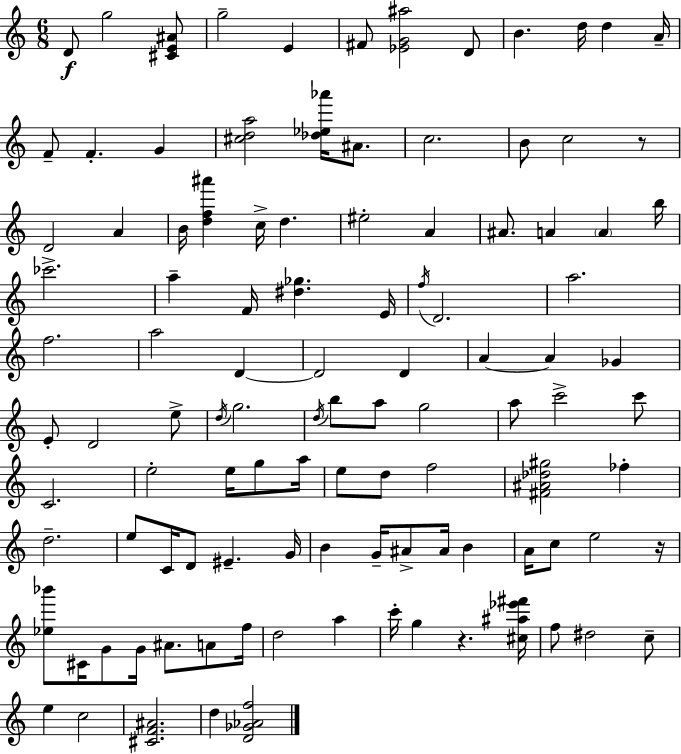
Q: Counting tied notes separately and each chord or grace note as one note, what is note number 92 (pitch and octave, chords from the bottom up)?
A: F5